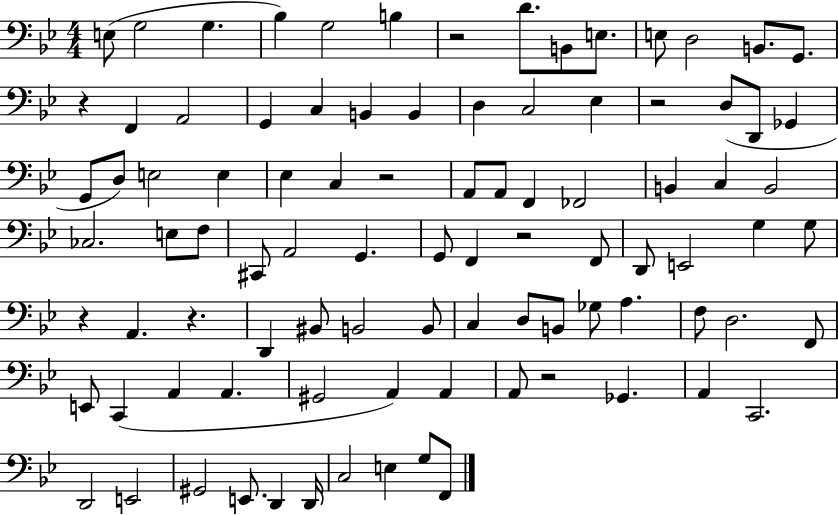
E3/e G3/h G3/q. Bb3/q G3/h B3/q R/h D4/e. B2/e E3/e. E3/e D3/h B2/e. G2/e. R/q F2/q A2/h G2/q C3/q B2/q B2/q D3/q C3/h Eb3/q R/h D3/e D2/e Gb2/q G2/e D3/e E3/h E3/q Eb3/q C3/q R/h A2/e A2/e F2/q Fb2/h B2/q C3/q B2/h Cb3/h. E3/e F3/e C#2/e A2/h G2/q. G2/e F2/q R/h F2/e D2/e E2/h G3/q G3/e R/q A2/q. R/q. D2/q B#2/e B2/h B2/e C3/q D3/e B2/e Gb3/e A3/q. F3/e D3/h. F2/e E2/e C2/q A2/q A2/q. G#2/h A2/q A2/q A2/e R/h Gb2/q. A2/q C2/h. D2/h E2/h G#2/h E2/e. D2/q D2/s C3/h E3/q G3/e F2/e